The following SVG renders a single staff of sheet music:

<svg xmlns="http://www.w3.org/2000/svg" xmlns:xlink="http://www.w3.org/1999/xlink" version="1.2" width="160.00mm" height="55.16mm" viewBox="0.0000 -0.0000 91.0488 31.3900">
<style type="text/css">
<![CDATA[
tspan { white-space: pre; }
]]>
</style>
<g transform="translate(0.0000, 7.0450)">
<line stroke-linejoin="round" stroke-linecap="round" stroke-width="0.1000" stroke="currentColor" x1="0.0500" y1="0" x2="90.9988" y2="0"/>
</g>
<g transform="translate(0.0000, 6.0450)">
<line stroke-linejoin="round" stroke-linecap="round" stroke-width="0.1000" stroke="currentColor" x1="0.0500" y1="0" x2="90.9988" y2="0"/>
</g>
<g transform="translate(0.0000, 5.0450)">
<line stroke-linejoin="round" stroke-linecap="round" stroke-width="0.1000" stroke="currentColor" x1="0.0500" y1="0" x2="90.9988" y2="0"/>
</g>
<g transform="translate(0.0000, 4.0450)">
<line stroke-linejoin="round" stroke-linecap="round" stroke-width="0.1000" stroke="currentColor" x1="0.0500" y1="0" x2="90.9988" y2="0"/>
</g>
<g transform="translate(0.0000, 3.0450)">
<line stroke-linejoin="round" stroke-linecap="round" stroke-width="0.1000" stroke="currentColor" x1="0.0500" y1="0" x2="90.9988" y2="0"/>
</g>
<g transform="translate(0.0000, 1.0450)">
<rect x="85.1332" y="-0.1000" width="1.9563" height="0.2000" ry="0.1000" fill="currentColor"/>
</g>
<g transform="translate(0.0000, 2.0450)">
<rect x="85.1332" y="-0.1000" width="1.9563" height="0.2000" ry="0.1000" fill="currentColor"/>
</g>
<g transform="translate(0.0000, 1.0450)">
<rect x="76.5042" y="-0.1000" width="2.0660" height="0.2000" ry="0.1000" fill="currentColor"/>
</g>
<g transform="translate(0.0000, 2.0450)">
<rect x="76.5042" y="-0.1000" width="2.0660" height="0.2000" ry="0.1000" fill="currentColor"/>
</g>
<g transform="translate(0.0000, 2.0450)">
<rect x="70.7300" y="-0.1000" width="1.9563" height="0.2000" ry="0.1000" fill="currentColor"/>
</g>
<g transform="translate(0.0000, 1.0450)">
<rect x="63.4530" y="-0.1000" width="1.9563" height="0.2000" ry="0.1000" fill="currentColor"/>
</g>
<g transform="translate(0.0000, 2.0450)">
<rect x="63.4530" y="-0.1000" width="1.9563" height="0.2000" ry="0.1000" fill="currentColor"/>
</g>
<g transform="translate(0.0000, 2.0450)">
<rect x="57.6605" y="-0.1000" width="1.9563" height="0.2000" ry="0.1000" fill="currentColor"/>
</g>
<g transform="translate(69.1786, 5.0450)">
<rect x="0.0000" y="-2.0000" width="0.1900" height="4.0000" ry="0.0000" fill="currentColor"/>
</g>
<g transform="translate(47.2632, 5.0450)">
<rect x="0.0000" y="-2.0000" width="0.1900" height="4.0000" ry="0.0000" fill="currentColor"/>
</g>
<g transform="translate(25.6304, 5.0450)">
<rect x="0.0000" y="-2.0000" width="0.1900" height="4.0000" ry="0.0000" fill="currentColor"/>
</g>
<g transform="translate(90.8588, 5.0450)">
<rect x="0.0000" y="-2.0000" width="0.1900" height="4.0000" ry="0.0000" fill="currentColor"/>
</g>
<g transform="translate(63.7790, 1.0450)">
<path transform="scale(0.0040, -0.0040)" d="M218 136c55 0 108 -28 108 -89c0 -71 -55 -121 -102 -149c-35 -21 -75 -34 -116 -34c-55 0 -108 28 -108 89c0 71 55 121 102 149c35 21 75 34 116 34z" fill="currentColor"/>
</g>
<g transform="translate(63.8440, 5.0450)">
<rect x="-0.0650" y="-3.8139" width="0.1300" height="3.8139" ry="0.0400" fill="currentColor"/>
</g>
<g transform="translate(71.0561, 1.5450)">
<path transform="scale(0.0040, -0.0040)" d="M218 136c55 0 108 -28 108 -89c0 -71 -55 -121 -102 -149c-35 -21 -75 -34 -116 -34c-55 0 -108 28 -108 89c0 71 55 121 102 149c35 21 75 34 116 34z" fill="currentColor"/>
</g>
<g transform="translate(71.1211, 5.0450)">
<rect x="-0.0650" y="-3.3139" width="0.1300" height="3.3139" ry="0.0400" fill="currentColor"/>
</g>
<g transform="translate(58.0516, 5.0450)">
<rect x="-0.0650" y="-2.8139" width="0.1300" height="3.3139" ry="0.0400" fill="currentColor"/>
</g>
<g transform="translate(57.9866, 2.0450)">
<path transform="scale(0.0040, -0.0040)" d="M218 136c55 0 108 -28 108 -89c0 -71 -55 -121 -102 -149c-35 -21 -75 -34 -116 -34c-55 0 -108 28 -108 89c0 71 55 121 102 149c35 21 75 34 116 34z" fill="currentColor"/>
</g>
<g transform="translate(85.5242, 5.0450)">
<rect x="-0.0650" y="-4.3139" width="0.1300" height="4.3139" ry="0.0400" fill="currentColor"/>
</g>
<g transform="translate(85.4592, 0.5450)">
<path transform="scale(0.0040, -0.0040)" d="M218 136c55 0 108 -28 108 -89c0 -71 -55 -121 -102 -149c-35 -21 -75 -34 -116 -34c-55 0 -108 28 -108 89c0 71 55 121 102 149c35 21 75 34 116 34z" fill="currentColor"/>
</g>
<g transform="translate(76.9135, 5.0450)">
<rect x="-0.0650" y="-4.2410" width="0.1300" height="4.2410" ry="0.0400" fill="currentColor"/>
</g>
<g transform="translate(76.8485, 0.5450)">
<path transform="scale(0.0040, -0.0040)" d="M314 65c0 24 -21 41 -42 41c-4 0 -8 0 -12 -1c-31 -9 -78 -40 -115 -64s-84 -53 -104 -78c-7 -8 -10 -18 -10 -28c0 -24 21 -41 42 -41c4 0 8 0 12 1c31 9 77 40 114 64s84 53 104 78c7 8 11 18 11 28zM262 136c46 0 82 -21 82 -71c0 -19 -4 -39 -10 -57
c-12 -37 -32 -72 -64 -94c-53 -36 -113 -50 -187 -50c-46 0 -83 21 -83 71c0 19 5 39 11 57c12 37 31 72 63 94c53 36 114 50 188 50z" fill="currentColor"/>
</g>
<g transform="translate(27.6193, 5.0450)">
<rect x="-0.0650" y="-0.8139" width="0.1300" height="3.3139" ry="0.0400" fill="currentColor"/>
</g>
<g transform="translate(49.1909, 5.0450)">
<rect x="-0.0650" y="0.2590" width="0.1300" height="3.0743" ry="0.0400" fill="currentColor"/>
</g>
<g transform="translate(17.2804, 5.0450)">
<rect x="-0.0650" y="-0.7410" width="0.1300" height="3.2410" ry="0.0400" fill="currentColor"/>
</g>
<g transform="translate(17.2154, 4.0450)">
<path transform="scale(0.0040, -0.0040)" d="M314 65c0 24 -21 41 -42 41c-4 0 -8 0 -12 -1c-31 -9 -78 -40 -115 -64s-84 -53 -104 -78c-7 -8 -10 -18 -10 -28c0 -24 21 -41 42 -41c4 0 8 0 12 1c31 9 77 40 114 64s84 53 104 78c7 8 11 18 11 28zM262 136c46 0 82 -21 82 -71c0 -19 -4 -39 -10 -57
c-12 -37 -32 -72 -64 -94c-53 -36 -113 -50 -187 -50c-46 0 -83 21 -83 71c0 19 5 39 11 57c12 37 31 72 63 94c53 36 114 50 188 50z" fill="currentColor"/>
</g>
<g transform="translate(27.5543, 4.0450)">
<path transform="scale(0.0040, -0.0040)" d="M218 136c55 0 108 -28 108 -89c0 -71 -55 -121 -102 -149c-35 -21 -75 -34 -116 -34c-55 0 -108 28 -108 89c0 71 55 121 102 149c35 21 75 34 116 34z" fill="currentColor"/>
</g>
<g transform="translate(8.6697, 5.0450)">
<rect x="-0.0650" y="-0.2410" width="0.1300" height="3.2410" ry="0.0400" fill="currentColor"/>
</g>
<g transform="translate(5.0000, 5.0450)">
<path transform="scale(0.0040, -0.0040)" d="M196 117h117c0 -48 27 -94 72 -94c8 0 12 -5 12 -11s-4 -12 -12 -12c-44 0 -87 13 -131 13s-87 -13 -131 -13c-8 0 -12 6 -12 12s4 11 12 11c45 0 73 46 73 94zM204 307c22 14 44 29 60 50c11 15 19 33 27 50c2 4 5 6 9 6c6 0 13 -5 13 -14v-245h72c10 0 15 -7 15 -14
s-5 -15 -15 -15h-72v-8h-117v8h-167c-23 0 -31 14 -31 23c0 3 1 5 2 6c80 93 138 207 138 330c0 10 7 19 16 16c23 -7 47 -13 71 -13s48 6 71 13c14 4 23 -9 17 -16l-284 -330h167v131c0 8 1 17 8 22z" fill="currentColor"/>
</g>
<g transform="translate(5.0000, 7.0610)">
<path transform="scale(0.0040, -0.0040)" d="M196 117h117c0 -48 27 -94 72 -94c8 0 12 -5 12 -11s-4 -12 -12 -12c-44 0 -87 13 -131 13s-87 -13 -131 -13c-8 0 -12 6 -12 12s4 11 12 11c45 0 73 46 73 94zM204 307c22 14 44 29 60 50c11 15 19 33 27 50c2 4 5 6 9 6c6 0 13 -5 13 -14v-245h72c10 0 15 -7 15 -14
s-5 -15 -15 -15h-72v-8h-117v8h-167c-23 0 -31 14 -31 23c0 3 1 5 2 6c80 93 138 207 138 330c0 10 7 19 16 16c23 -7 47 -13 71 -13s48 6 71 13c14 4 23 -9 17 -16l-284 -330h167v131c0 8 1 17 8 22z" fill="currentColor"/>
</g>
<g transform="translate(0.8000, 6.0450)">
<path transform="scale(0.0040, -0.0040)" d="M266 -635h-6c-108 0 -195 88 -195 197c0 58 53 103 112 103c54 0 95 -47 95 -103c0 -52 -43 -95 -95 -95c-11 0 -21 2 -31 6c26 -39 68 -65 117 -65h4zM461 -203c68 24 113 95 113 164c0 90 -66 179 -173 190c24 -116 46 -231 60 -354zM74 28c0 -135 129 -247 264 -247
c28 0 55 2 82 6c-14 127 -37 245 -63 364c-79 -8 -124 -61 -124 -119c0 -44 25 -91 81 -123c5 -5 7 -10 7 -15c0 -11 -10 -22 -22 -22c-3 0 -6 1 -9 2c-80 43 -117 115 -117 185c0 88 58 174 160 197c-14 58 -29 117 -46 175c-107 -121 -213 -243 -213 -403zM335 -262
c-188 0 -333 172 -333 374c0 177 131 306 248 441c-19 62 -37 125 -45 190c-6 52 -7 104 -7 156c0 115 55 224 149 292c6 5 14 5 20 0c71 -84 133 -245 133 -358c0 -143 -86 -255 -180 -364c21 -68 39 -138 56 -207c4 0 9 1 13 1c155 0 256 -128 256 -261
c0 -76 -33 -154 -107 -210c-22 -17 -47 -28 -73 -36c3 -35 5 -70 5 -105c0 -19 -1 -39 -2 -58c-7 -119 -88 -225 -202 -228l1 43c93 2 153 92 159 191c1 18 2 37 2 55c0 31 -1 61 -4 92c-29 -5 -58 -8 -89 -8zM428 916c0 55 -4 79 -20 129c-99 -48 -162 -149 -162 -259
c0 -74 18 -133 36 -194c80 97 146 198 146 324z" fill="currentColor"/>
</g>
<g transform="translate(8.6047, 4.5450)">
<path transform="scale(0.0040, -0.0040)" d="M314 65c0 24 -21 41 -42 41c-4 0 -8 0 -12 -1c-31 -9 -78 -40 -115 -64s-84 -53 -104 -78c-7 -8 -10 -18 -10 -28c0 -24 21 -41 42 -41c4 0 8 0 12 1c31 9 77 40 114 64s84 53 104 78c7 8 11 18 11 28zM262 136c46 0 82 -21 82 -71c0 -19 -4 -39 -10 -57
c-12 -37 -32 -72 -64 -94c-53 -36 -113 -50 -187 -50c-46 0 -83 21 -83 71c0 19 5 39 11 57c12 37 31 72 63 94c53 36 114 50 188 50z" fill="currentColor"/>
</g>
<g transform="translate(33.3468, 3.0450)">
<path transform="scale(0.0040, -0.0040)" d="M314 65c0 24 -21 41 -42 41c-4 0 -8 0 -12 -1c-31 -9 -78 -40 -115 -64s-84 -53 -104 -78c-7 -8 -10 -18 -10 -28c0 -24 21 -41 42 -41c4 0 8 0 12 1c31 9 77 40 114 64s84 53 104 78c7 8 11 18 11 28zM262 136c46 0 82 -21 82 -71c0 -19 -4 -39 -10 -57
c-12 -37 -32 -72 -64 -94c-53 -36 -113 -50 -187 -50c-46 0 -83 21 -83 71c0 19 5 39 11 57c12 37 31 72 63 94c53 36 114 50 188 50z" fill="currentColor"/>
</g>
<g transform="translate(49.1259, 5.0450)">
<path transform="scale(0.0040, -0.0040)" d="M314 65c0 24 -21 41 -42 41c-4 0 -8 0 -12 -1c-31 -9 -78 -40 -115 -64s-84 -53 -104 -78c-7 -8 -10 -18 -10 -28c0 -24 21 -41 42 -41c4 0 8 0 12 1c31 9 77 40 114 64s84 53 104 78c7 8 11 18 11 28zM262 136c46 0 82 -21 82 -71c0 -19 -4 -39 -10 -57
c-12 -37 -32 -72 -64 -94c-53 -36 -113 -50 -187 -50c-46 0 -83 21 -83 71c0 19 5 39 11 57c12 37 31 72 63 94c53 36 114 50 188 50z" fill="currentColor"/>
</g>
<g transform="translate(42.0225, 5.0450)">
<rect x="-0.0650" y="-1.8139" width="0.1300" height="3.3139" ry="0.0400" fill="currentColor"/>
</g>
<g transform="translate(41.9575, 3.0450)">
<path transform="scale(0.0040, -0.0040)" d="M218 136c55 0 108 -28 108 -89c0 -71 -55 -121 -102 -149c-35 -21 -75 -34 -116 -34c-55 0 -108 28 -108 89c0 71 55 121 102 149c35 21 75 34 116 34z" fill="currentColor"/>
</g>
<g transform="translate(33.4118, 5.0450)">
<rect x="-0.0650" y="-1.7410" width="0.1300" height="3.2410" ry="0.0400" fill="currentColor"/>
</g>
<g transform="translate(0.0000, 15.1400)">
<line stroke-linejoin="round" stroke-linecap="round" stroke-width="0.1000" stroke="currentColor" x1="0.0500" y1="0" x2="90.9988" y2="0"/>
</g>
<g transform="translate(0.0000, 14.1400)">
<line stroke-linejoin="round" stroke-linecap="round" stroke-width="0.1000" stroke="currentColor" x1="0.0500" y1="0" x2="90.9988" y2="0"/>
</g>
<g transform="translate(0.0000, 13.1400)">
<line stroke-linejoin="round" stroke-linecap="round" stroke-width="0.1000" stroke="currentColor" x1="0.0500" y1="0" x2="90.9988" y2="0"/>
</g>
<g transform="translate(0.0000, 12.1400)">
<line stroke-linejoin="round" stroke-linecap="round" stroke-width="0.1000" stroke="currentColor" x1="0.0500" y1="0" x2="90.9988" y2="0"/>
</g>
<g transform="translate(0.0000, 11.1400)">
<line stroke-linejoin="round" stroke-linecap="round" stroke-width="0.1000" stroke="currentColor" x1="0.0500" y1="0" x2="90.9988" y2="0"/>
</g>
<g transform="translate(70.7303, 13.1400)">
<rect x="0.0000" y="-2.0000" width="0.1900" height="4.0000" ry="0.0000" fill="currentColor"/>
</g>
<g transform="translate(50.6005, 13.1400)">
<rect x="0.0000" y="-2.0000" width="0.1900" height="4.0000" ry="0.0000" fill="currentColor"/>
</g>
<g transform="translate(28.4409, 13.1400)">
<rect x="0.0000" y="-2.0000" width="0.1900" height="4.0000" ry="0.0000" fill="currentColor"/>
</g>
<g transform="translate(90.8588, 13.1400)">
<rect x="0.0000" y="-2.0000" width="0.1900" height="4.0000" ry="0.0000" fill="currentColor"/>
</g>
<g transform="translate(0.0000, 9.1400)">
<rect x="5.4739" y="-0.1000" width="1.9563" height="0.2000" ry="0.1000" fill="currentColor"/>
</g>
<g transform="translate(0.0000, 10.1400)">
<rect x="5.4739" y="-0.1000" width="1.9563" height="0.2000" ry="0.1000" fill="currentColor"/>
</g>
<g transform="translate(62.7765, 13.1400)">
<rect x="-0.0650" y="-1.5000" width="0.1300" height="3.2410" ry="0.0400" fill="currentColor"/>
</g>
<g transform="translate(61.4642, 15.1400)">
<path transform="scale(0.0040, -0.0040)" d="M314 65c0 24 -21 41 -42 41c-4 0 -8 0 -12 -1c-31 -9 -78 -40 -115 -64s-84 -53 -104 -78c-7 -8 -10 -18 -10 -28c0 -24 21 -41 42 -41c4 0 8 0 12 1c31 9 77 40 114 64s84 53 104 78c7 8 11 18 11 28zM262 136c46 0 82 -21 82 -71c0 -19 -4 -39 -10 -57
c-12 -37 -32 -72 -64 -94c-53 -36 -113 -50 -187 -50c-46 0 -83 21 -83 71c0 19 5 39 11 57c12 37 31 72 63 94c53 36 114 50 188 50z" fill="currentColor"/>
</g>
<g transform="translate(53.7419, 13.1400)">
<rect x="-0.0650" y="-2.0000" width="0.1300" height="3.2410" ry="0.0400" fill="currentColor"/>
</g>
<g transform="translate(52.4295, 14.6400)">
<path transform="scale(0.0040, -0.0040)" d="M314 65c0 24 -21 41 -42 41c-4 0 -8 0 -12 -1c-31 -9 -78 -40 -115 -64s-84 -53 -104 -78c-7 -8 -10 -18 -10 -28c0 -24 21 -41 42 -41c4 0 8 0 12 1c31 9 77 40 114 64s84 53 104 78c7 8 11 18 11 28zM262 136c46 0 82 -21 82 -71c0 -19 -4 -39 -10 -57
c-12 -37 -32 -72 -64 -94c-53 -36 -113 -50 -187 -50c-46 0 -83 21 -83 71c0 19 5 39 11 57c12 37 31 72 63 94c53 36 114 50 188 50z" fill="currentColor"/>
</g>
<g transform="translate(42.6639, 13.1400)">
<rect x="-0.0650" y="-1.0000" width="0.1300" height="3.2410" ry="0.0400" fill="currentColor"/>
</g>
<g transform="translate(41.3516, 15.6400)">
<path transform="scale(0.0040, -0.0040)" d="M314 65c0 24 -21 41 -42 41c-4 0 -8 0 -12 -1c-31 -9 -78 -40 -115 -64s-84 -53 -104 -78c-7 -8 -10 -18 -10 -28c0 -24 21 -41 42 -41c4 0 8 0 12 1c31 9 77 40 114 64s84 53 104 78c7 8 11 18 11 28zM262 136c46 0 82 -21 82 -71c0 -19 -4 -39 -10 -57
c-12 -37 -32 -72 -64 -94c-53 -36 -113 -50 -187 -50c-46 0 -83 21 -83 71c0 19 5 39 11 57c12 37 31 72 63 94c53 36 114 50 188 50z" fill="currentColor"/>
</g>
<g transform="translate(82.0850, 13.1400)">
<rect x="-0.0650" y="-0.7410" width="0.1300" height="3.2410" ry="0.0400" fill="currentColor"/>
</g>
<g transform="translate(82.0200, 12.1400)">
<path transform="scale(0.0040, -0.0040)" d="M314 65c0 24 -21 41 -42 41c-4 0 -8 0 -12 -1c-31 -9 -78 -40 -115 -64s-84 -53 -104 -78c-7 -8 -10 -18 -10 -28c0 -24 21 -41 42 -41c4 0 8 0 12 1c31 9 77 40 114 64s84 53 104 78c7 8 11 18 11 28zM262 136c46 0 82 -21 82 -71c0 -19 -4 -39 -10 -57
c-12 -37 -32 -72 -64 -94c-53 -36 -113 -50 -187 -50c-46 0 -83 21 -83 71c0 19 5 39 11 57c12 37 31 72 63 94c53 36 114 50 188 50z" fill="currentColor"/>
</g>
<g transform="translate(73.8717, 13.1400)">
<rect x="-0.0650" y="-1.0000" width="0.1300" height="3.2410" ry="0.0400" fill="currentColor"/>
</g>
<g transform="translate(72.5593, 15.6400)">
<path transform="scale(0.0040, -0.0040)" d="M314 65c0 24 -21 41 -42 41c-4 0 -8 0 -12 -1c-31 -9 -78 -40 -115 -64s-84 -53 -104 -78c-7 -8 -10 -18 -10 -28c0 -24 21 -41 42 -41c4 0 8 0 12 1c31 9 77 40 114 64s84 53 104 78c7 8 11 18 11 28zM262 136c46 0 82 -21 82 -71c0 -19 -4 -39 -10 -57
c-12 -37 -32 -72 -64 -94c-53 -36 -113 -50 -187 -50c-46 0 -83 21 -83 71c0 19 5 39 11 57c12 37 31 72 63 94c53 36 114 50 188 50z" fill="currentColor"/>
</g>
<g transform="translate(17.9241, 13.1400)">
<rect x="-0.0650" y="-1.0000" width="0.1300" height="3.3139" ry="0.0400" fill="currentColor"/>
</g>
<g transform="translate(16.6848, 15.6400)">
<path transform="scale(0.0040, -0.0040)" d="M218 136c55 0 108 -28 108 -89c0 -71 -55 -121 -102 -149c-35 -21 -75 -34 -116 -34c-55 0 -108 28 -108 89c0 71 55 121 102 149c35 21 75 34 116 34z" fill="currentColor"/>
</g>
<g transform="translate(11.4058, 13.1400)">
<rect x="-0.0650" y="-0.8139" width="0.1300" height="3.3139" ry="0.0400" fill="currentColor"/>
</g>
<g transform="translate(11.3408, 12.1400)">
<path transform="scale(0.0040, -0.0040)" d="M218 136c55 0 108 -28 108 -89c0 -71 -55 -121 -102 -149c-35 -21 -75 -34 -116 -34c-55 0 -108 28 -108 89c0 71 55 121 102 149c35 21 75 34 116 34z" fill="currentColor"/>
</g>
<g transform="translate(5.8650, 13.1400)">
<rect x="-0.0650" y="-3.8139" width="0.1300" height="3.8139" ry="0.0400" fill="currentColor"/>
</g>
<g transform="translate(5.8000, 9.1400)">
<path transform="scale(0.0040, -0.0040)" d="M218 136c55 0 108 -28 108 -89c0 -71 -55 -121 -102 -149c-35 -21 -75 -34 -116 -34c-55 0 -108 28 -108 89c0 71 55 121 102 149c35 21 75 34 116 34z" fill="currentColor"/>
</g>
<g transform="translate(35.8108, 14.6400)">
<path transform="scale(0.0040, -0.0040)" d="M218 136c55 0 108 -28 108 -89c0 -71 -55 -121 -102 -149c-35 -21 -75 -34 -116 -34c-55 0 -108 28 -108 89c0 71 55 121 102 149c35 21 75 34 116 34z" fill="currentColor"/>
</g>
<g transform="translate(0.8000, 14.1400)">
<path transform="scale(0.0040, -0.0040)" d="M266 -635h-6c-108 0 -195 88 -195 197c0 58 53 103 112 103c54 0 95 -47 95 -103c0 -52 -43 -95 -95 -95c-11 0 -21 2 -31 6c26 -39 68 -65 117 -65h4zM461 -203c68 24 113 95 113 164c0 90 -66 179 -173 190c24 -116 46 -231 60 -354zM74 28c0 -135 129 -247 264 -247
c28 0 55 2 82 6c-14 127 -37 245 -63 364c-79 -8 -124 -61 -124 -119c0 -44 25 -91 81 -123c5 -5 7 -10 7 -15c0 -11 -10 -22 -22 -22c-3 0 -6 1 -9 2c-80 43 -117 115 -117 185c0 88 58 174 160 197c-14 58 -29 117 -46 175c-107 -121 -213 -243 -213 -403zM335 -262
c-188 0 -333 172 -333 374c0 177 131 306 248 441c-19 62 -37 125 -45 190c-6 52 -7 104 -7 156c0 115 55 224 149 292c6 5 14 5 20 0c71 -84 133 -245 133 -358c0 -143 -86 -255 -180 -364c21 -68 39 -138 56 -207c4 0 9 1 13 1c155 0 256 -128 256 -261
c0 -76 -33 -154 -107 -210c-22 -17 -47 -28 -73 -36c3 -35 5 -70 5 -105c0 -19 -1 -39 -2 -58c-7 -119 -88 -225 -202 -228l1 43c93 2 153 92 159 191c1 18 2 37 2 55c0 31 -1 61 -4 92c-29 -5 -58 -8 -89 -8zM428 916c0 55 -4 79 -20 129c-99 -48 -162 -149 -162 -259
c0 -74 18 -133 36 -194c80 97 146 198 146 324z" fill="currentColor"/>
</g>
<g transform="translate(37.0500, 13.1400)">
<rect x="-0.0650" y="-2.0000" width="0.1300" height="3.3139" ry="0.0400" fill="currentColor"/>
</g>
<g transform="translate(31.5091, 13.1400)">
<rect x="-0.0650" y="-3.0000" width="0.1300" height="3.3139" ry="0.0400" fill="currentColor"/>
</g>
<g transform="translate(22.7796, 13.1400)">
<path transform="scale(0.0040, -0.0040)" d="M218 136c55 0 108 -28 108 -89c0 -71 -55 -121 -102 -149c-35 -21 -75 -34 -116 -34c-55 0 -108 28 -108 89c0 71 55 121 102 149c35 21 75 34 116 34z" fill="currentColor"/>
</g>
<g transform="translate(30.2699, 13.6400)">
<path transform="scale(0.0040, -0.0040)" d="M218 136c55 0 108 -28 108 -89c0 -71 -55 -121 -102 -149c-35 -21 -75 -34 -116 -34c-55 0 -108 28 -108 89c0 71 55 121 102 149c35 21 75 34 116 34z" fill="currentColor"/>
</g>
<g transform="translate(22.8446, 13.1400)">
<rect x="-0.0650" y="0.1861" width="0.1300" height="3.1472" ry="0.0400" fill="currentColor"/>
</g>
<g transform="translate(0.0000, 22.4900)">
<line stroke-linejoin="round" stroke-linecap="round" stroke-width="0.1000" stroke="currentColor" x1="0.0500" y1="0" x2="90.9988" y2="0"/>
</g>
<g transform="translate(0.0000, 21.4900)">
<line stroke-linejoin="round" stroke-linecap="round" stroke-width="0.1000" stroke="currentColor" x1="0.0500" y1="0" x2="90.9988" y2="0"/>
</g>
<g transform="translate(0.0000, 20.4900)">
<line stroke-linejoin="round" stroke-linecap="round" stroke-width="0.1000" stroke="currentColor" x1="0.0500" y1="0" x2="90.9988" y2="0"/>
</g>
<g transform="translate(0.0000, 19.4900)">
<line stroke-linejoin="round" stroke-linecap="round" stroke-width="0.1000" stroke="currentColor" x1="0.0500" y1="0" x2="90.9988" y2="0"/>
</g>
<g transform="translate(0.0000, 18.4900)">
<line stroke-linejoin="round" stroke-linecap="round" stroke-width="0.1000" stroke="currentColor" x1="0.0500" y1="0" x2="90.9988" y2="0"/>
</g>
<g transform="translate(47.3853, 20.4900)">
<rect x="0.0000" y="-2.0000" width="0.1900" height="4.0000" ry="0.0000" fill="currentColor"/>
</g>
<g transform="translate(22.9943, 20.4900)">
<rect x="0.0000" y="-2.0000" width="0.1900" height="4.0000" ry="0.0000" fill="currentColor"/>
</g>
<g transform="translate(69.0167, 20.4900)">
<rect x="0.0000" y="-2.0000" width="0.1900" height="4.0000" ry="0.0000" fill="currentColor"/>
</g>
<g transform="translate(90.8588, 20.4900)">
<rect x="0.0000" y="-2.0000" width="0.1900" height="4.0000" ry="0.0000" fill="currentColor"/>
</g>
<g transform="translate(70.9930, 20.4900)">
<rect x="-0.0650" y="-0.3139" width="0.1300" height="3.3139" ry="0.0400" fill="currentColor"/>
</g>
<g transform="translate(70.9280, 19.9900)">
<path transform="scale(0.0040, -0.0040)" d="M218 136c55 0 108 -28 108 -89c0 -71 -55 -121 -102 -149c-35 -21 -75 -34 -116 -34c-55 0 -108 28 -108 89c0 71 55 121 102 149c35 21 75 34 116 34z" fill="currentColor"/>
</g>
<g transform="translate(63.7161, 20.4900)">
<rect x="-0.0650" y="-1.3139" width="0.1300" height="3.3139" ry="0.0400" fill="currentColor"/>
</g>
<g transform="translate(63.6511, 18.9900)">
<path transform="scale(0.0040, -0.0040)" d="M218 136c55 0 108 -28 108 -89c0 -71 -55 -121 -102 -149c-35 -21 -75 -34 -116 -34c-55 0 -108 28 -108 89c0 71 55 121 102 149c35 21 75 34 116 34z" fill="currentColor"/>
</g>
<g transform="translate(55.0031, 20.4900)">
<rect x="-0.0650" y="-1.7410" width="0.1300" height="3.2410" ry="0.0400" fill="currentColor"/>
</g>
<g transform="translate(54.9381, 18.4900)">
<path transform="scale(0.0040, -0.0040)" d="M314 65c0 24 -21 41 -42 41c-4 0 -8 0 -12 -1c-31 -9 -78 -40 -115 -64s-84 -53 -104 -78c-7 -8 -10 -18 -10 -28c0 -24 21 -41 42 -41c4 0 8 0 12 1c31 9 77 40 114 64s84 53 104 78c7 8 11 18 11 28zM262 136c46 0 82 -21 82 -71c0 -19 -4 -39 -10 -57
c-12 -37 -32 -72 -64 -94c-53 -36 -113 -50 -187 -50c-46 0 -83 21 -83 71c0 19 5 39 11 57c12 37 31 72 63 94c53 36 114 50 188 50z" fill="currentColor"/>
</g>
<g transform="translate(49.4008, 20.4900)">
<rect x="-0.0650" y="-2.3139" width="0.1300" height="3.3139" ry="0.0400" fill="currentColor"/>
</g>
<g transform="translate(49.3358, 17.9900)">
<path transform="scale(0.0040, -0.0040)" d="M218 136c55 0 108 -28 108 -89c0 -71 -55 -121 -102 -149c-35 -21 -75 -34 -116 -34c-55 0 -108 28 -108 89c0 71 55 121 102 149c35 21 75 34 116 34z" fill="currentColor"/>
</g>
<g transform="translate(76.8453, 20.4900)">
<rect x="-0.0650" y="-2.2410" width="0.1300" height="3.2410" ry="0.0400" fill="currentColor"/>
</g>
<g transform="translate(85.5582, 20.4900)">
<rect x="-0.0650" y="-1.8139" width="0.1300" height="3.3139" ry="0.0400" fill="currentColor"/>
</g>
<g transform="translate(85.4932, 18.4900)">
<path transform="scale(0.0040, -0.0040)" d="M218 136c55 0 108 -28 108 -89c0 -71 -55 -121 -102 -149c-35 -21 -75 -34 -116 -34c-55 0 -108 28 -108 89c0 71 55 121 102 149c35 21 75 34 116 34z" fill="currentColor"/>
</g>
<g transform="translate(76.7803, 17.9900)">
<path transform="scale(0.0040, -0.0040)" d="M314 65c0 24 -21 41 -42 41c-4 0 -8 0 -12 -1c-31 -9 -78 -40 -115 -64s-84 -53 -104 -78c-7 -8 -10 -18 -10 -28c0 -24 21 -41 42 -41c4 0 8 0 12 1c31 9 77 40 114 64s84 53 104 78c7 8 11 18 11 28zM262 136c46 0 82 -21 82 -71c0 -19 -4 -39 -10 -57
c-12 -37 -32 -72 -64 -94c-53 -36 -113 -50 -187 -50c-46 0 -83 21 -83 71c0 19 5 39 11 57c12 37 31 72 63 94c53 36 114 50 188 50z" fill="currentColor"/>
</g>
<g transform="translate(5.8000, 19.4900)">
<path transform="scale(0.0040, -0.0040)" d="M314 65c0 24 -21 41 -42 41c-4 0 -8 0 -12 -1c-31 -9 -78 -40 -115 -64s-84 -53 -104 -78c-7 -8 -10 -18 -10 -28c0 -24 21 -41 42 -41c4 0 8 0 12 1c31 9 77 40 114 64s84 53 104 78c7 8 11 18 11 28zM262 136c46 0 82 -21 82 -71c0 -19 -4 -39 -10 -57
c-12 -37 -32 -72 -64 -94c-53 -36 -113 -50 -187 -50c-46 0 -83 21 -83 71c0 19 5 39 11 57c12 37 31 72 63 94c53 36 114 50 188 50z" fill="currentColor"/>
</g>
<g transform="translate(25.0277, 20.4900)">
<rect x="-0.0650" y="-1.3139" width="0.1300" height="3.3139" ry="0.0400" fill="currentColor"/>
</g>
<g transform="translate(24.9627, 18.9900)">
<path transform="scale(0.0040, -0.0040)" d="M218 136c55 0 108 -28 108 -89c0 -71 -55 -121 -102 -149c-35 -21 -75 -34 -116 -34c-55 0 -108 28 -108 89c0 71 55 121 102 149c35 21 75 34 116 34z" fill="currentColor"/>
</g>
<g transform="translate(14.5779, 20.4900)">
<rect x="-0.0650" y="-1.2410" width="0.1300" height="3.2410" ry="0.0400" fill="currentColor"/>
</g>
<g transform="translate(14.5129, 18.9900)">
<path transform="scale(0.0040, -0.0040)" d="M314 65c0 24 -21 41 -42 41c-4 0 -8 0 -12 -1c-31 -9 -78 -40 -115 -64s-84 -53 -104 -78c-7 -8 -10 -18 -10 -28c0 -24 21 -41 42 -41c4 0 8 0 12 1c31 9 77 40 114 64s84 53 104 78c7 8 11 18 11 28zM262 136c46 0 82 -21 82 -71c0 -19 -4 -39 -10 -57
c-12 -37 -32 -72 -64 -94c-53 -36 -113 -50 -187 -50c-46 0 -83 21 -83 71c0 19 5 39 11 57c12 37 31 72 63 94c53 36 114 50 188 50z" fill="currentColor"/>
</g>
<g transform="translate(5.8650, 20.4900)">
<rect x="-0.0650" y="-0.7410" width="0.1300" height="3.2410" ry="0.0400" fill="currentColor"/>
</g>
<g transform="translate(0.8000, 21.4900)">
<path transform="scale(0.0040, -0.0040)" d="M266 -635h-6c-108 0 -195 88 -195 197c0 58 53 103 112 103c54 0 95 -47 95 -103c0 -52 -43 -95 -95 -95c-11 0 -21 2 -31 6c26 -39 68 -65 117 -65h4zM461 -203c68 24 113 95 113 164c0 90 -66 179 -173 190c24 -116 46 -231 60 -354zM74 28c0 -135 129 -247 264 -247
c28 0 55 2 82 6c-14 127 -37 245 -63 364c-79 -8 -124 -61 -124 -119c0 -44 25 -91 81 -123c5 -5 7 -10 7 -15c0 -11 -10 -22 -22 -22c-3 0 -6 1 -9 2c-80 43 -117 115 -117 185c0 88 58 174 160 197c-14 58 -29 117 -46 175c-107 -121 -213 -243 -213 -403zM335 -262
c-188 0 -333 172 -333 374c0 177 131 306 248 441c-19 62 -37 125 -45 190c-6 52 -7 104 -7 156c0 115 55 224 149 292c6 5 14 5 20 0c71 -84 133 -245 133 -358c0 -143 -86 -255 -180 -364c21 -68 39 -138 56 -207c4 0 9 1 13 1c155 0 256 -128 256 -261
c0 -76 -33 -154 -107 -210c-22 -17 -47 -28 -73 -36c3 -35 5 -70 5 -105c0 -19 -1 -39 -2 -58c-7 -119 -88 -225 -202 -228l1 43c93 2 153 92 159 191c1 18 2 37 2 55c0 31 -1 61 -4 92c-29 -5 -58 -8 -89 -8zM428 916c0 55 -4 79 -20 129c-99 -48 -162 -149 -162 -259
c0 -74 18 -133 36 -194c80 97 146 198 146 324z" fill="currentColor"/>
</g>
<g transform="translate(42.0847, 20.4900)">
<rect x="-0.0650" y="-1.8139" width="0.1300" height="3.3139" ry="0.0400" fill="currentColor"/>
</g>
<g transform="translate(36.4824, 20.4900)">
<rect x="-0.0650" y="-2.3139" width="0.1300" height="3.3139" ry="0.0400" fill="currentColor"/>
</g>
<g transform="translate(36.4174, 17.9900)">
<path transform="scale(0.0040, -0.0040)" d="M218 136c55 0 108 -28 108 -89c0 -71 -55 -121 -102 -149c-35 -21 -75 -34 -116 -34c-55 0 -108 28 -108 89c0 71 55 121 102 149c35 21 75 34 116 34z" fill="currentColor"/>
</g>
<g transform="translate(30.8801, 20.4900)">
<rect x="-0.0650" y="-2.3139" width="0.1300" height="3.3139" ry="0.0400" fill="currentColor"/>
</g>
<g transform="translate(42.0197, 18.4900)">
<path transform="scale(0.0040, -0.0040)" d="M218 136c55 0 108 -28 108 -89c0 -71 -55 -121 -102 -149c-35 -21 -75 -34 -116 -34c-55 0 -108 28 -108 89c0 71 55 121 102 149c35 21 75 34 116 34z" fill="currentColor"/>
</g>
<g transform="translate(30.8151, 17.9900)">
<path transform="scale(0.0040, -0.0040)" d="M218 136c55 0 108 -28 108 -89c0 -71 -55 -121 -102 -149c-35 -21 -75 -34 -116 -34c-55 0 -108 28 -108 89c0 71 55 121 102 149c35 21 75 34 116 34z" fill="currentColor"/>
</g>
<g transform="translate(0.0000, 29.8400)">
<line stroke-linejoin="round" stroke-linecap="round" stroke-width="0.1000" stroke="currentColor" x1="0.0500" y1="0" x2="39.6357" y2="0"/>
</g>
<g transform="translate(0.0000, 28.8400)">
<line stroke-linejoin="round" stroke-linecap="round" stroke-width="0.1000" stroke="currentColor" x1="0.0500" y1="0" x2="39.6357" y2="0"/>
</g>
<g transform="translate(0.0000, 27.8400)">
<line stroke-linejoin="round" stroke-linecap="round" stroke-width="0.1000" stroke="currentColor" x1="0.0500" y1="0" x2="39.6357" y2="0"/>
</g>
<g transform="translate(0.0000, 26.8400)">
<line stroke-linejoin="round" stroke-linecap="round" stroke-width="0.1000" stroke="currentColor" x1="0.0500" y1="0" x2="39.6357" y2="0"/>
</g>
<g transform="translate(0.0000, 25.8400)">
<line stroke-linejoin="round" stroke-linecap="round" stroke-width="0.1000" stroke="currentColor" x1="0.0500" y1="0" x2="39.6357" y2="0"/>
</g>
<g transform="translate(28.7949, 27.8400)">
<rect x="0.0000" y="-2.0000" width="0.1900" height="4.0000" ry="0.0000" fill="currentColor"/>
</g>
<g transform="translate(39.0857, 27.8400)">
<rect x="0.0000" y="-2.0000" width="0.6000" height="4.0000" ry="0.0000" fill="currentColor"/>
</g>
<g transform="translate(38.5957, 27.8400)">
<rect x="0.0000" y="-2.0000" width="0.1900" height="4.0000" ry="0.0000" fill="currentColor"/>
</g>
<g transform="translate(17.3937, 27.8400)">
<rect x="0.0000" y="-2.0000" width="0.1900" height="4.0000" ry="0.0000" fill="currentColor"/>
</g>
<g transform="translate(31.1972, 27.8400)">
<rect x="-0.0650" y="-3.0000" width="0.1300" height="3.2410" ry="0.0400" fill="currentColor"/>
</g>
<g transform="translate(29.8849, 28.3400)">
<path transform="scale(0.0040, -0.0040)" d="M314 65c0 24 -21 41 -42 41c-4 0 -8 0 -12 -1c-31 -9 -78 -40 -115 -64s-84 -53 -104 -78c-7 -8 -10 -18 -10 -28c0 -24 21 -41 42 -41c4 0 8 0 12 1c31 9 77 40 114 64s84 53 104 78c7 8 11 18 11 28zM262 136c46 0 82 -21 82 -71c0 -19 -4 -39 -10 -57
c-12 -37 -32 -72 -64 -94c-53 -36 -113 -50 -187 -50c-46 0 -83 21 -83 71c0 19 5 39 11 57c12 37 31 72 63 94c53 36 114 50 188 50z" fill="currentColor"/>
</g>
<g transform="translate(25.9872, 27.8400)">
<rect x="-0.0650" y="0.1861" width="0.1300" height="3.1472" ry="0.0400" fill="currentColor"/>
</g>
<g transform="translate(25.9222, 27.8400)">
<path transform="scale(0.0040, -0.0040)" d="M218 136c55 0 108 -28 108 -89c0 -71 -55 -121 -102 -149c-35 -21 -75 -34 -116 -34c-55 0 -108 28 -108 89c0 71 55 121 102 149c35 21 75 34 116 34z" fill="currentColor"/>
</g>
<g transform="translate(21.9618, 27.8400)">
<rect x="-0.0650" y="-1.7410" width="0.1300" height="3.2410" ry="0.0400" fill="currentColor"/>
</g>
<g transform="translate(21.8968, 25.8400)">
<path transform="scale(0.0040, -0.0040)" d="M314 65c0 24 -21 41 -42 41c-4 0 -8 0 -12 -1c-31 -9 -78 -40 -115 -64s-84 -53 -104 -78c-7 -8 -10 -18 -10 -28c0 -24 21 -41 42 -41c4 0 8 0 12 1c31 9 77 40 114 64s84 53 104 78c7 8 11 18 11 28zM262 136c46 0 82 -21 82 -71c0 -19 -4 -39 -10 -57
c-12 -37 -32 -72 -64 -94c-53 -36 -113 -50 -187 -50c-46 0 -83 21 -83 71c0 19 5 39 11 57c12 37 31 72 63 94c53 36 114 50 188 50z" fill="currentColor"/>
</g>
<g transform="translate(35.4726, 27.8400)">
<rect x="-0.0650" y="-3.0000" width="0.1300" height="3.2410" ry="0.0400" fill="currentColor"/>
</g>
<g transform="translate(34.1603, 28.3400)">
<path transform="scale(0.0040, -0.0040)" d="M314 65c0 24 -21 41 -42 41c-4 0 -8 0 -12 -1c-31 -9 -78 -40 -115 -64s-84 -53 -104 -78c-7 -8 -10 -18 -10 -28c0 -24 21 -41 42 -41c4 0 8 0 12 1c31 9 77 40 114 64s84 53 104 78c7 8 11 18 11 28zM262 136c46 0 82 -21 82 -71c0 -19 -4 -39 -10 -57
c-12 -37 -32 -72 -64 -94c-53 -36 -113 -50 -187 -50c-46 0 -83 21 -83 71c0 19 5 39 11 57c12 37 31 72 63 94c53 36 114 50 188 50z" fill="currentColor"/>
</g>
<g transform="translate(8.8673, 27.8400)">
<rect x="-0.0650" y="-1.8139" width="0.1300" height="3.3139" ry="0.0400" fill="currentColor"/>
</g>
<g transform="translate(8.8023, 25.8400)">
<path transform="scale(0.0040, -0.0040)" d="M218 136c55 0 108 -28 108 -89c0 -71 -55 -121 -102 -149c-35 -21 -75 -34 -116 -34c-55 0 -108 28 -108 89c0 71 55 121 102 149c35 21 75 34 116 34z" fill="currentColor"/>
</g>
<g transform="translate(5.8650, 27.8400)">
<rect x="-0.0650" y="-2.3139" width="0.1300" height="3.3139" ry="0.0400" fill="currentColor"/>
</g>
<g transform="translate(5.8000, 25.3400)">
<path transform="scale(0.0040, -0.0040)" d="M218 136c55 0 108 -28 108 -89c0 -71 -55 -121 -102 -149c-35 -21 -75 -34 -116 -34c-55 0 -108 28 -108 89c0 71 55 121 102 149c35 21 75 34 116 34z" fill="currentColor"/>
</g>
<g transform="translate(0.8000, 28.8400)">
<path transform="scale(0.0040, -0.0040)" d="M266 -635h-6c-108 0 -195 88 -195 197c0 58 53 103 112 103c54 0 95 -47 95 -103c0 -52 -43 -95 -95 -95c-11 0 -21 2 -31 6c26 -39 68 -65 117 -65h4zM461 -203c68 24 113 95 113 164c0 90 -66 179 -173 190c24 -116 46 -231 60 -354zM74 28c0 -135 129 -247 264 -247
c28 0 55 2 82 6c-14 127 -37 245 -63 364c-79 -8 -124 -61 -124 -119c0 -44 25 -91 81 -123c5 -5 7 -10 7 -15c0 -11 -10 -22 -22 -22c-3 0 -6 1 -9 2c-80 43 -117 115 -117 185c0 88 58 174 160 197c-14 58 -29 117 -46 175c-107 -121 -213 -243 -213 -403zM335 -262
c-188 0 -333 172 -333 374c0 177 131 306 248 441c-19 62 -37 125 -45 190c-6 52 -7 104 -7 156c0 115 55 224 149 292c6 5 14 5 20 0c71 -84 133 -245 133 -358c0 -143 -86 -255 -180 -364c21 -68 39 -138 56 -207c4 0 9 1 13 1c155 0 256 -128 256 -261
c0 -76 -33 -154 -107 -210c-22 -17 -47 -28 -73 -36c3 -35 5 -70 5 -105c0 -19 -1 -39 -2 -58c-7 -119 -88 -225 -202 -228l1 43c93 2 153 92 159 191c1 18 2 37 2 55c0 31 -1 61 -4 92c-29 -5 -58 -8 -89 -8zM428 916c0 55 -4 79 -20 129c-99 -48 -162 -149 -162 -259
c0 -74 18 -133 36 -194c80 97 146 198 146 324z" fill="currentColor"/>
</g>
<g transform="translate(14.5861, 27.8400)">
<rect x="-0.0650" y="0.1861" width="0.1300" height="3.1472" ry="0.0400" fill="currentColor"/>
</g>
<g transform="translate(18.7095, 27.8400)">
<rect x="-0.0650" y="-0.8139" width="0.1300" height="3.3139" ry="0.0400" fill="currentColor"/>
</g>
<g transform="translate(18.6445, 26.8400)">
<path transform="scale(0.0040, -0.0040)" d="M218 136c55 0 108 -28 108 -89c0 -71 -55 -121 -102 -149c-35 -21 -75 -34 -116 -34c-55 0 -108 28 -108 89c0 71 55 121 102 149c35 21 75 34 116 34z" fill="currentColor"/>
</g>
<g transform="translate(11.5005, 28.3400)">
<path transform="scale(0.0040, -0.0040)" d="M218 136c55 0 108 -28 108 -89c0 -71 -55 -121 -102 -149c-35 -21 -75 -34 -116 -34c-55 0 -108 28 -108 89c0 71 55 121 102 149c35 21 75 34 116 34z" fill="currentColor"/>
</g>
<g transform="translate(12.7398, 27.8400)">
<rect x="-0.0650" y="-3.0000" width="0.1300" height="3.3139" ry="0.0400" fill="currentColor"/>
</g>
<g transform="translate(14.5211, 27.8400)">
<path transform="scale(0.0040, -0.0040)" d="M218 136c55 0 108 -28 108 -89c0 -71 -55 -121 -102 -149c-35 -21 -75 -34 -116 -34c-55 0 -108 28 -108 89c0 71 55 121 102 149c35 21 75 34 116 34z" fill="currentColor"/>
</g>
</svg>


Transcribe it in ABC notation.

X:1
T:
M:4/4
L:1/8
K:C
c4 d4 | d2 f4 f2 | B4 a2 c'2 | b2 d'4 d'2 |
c'2 d2 D2 B2 | A2 F2 D4 | F4 E4 | D4 d4 |
d4 e4 | e2 g2 g2 f2 | g2 f4 e2 | c2 g4 f2 |
g2 f2 A2 B2 | d2 f4 B2 | A4 A4 |]